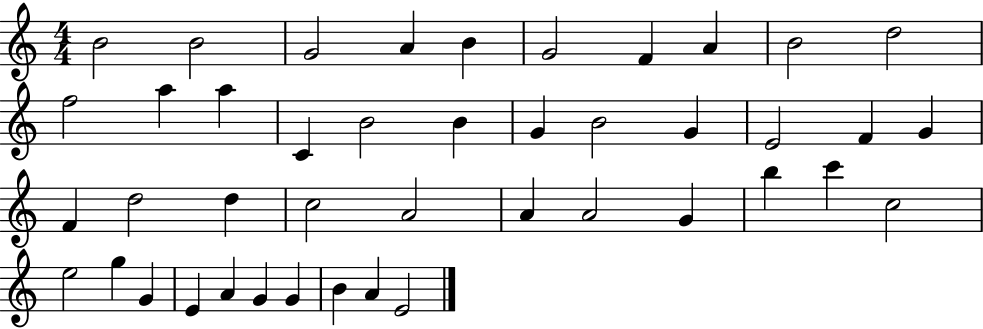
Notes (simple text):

B4/h B4/h G4/h A4/q B4/q G4/h F4/q A4/q B4/h D5/h F5/h A5/q A5/q C4/q B4/h B4/q G4/q B4/h G4/q E4/h F4/q G4/q F4/q D5/h D5/q C5/h A4/h A4/q A4/h G4/q B5/q C6/q C5/h E5/h G5/q G4/q E4/q A4/q G4/q G4/q B4/q A4/q E4/h